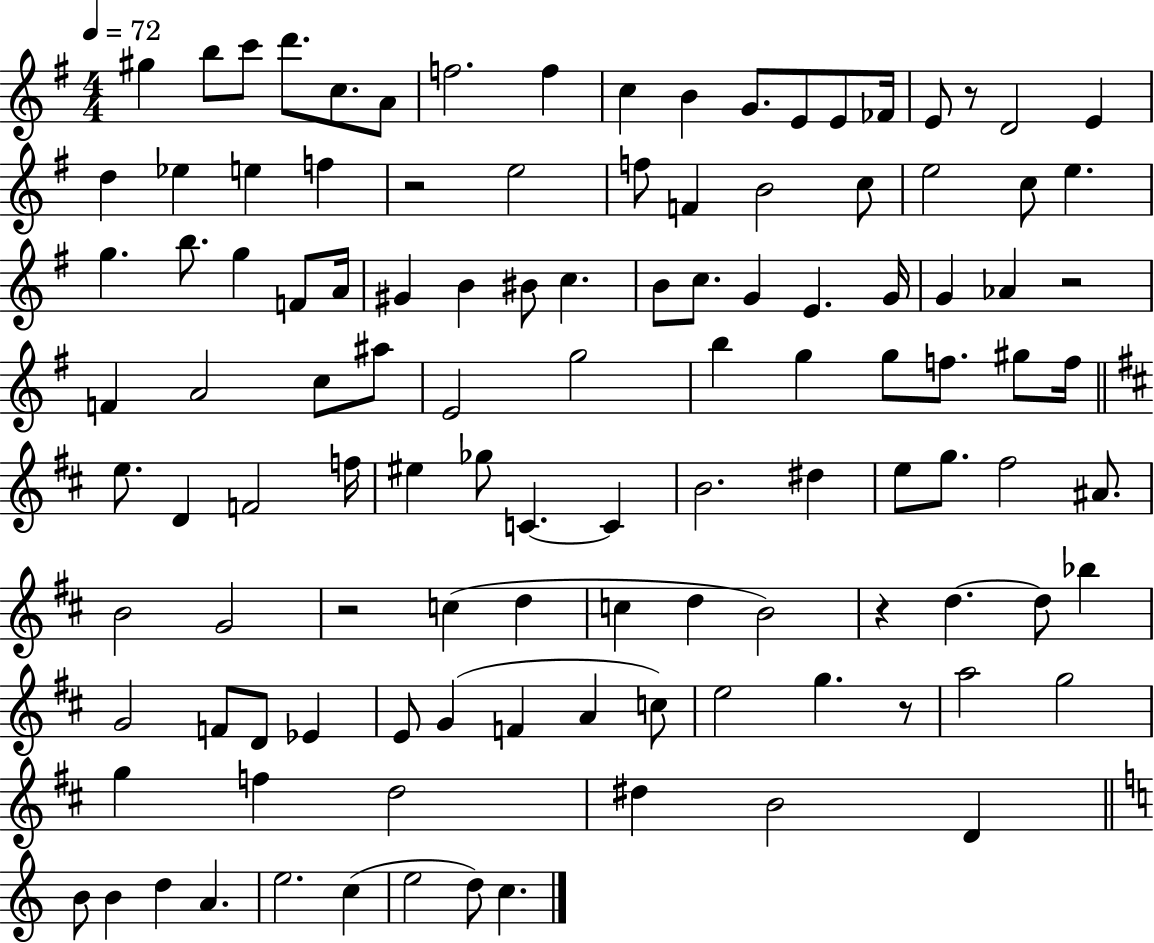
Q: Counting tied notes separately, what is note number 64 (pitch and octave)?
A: C4